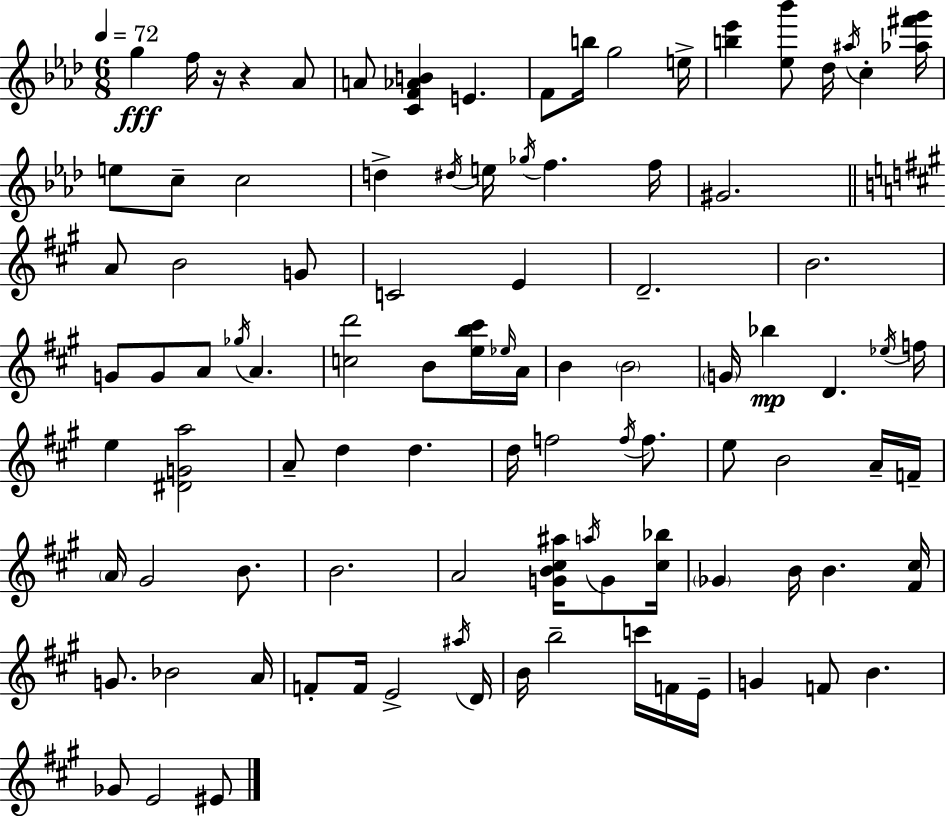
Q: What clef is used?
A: treble